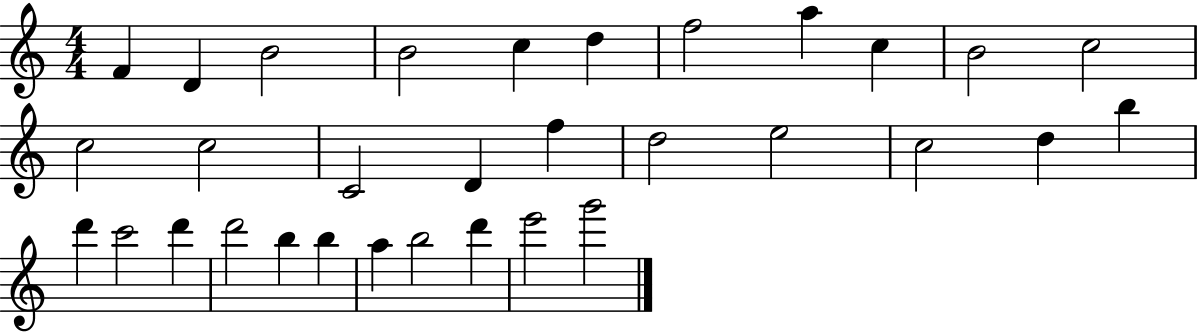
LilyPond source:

{
  \clef treble
  \numericTimeSignature
  \time 4/4
  \key c \major
  f'4 d'4 b'2 | b'2 c''4 d''4 | f''2 a''4 c''4 | b'2 c''2 | \break c''2 c''2 | c'2 d'4 f''4 | d''2 e''2 | c''2 d''4 b''4 | \break d'''4 c'''2 d'''4 | d'''2 b''4 b''4 | a''4 b''2 d'''4 | e'''2 g'''2 | \break \bar "|."
}